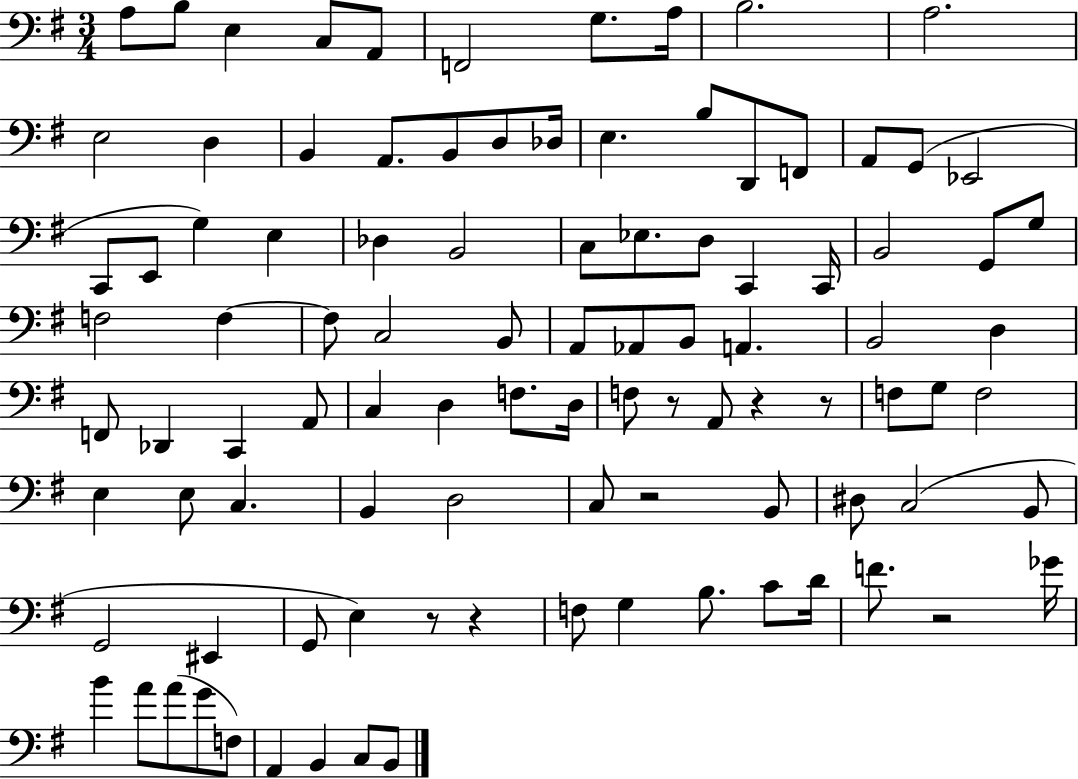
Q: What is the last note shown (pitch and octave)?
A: B2